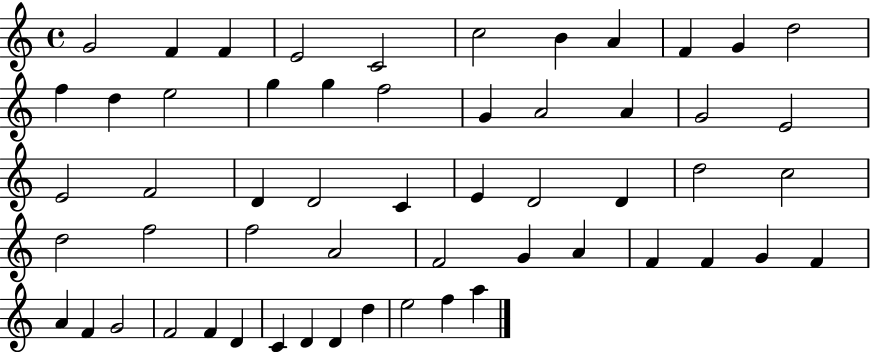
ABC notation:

X:1
T:
M:C
L:1/8
K:C
G4 F2 F2 | E4 C4 | c4 B2 A2 | F2 G2 d4 |
f2 d2 e4 | g2 g2 f4 | G2 A4 A2 | G4 E4 |
E4 F4 | D2 D4 C2 | E2 D4 D2 | d4 c4 |
d4 f4 | f4 A4 | F4 G2 A2 | F2 F2 G2 F2 |
A2 F2 G4 | F4 F2 D2 | C2 D2 D2 d2 | e4 f2 a2 |]